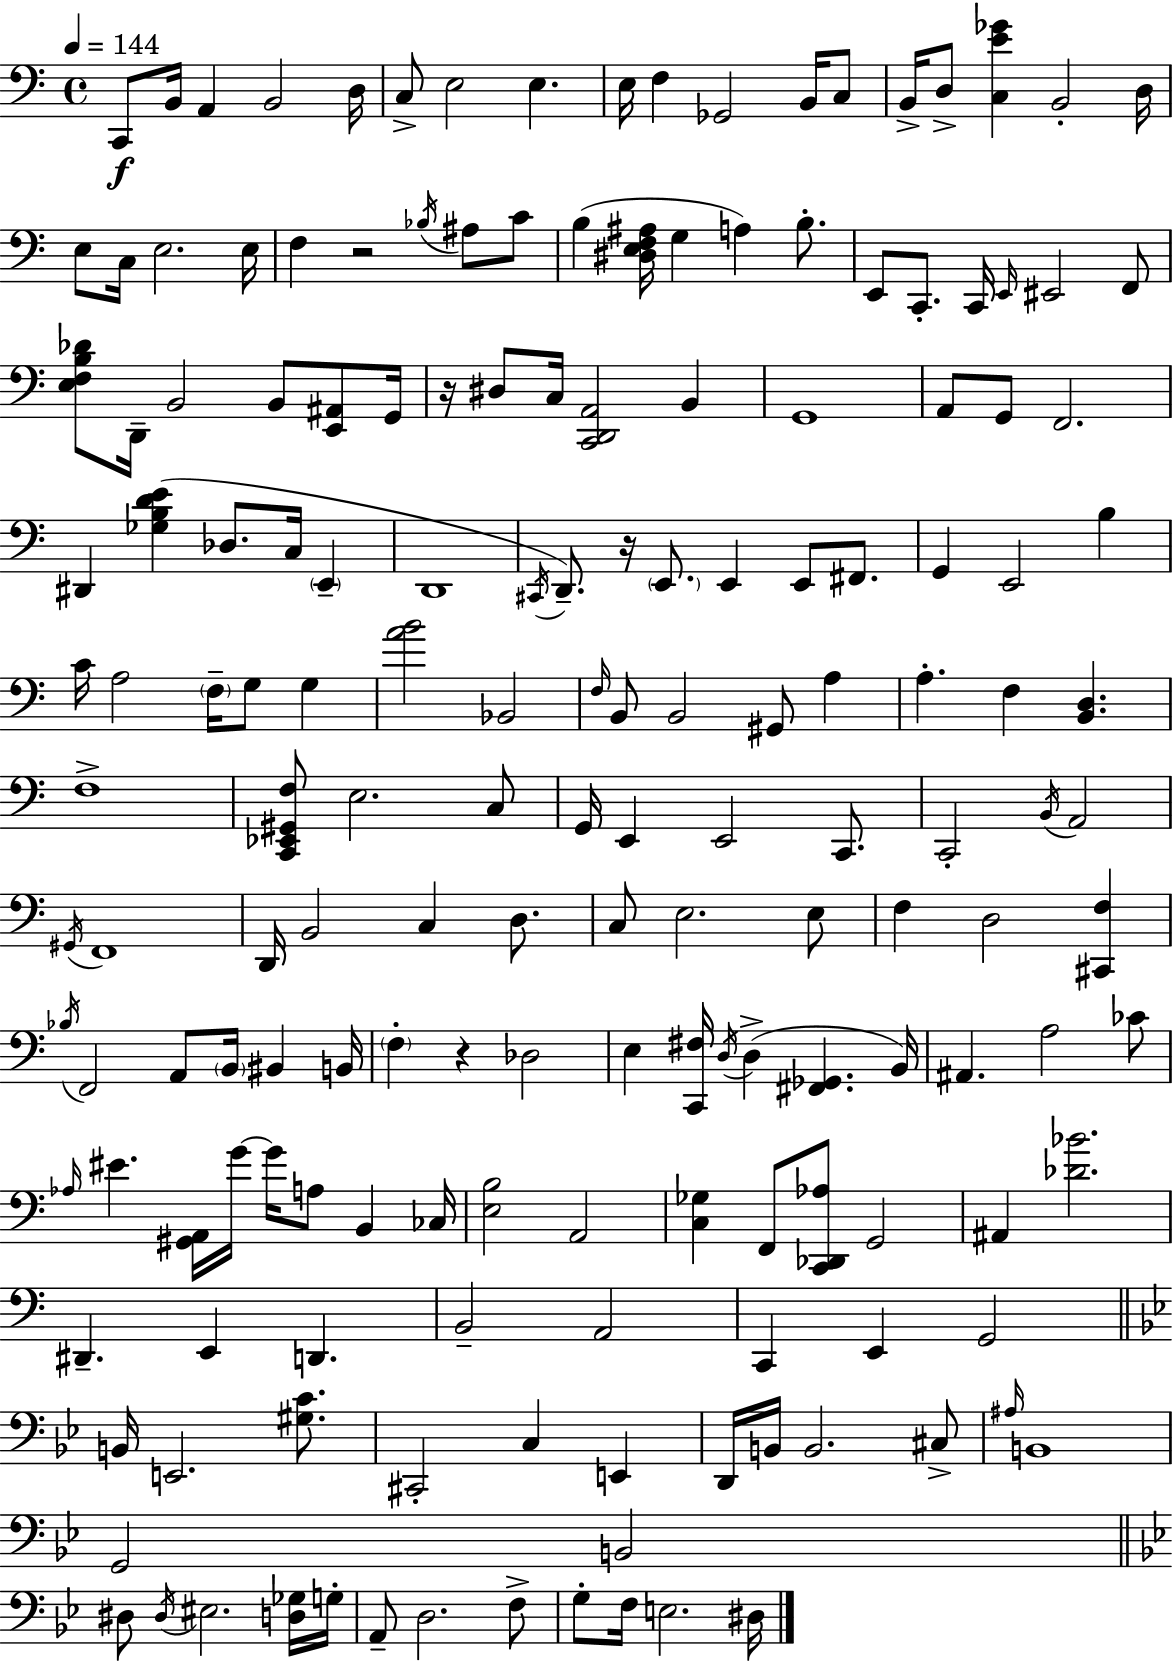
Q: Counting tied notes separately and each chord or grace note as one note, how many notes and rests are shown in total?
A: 175